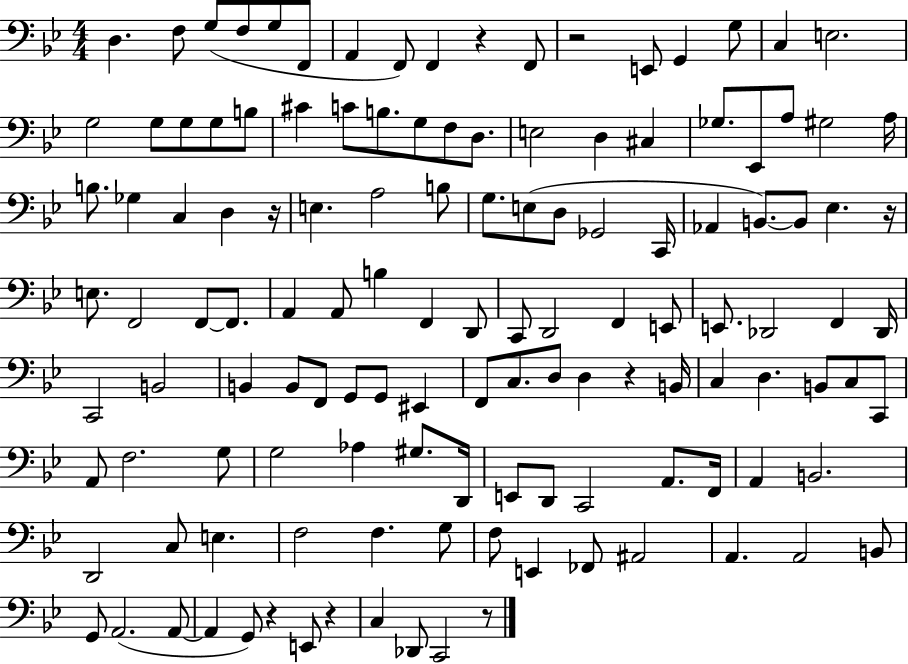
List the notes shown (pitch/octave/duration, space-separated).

D3/q. F3/e G3/e F3/e G3/e F2/e A2/q F2/e F2/q R/q F2/e R/h E2/e G2/q G3/e C3/q E3/h. G3/h G3/e G3/e G3/e B3/e C#4/q C4/e B3/e. G3/e F3/e D3/e. E3/h D3/q C#3/q Gb3/e. Eb2/e A3/e G#3/h A3/s B3/e. Gb3/q C3/q D3/q R/s E3/q. A3/h B3/e G3/e. E3/e D3/e Gb2/h C2/s Ab2/q B2/e. B2/e Eb3/q. R/s E3/e. F2/h F2/e F2/e. A2/q A2/e B3/q F2/q D2/e C2/e D2/h F2/q E2/e E2/e. Db2/h F2/q Db2/s C2/h B2/h B2/q B2/e F2/e G2/e G2/e E#2/q F2/e C3/e. D3/e D3/q R/q B2/s C3/q D3/q. B2/e C3/e C2/e A2/e F3/h. G3/e G3/h Ab3/q G#3/e. D2/s E2/e D2/e C2/h A2/e. F2/s A2/q B2/h. D2/h C3/e E3/q. F3/h F3/q. G3/e F3/e E2/q Fb2/e A#2/h A2/q. A2/h B2/e G2/e A2/h. A2/e A2/q G2/e R/q E2/e R/q C3/q Db2/e C2/h R/e